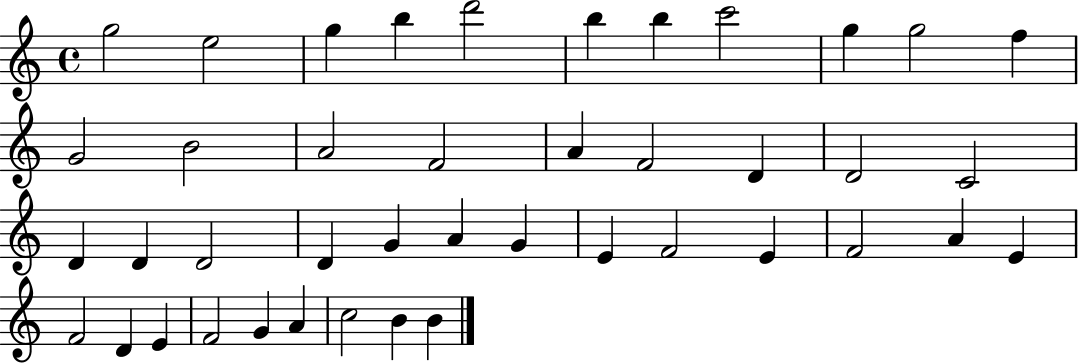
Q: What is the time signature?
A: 4/4